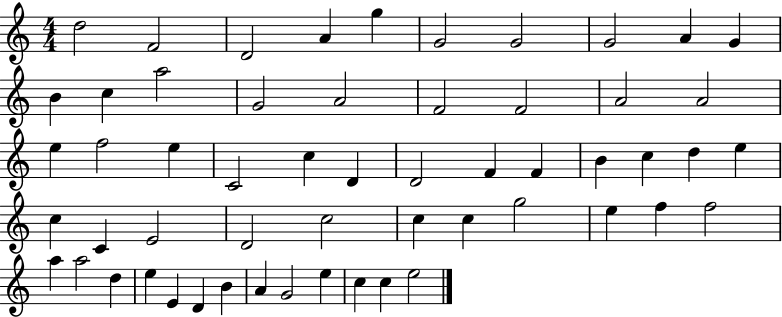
{
  \clef treble
  \numericTimeSignature
  \time 4/4
  \key c \major
  d''2 f'2 | d'2 a'4 g''4 | g'2 g'2 | g'2 a'4 g'4 | \break b'4 c''4 a''2 | g'2 a'2 | f'2 f'2 | a'2 a'2 | \break e''4 f''2 e''4 | c'2 c''4 d'4 | d'2 f'4 f'4 | b'4 c''4 d''4 e''4 | \break c''4 c'4 e'2 | d'2 c''2 | c''4 c''4 g''2 | e''4 f''4 f''2 | \break a''4 a''2 d''4 | e''4 e'4 d'4 b'4 | a'4 g'2 e''4 | c''4 c''4 e''2 | \break \bar "|."
}